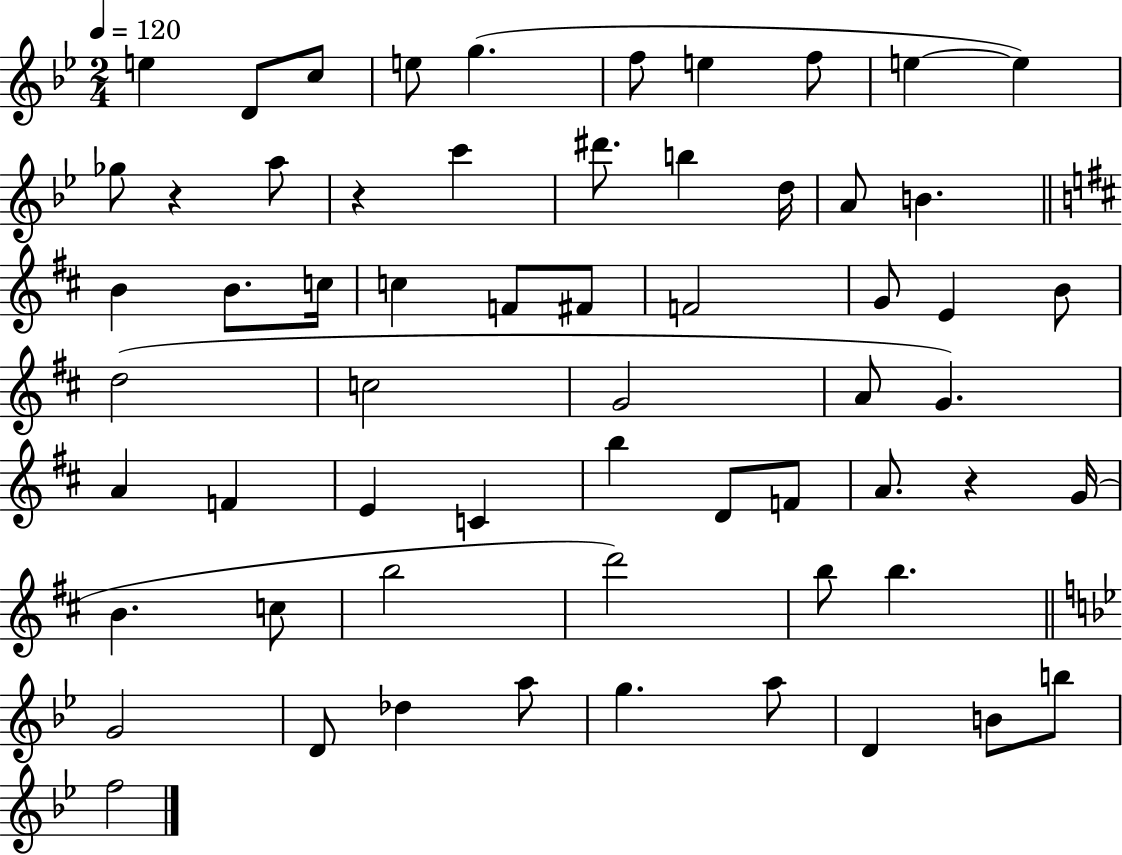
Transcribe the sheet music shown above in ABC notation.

X:1
T:
M:2/4
L:1/8
Q:1/4=120
K:Bb
=e2 D c | =e (g3 | f =e2 f | =e2- =e2) |
_g z2 a | z2 c'2 | ^d'3/2 =b2 =d/2 | A =B3 ||
K:D
B2 B3/2 =c/2 | =c2 =F ^F | =F4 | G E2 B |
(d4 | =c4 | G4 | A G3) |
A2 =F2 | E2 =C2 | b2 D =F | A3/2 z2 (G/2 |
B3 =c | b4 | d'4) | b b3 ||
K:Bb
G4 | D _d2 a | g3 a | D2 =B =b |
f4 |]